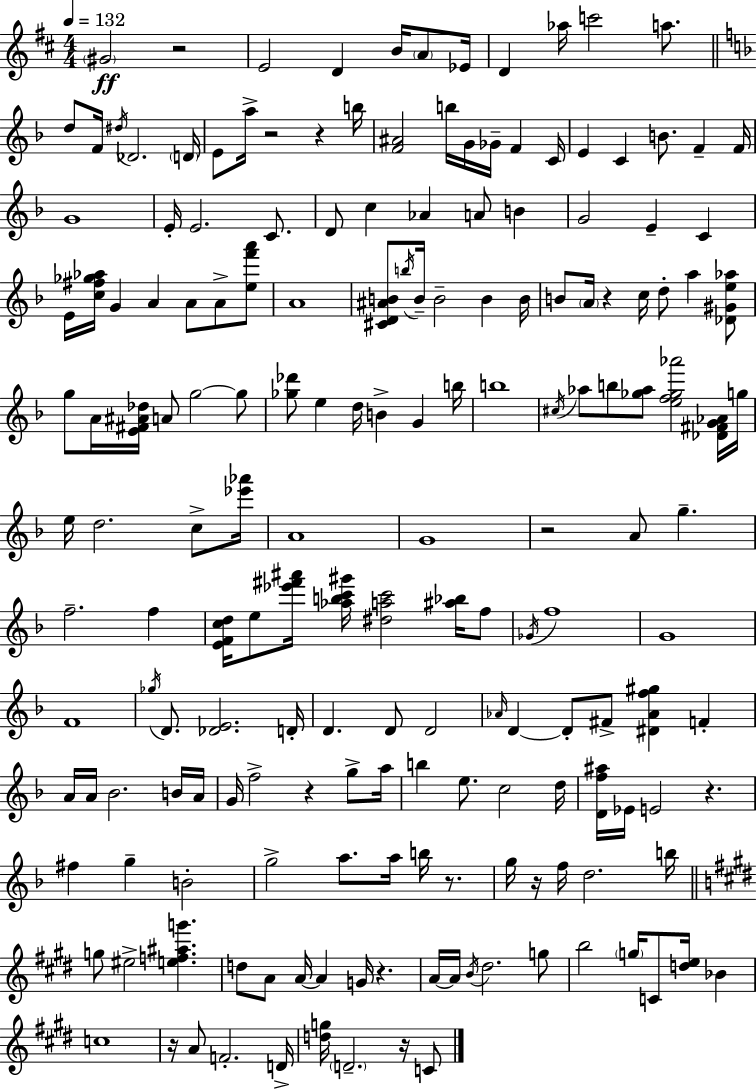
{
  \clef treble
  \numericTimeSignature
  \time 4/4
  \key d \major
  \tempo 4 = 132
  \parenthesize gis'2\ff r2 | e'2 d'4 b'16 \parenthesize a'8 ees'16 | d'4 aes''16 c'''2 a''8. | \bar "||" \break \key f \major d''8 f'16 \acciaccatura { dis''16 } des'2. \parenthesize d'16 | e'8 a''16-> r2 r4 b''16 | <f' ais'>2 b''16 g'16 ges'16-- f'4 c'16 | e'4 c'4 b'8. f'4-- f'16 | \break g'1 | e'16-. e'2. c'8. | d'8 c''4 aes'4 a'8 b'4 | g'2 e'4-- c'4 | \break e'16 <c'' fis'' ges'' aes''>16 g'4 a'4 a'8 a'8-> <e'' f''' a'''>8 | a'1 | <cis' d' ais' b'>8 \acciaccatura { b''16 } b'16-- b'2-- b'4 b'16 | b'8 \parenthesize a'16 r4 c''16 d''8-. a''4 <des' gis' e'' aes''>8 | \break g''8 a'16 <e' fis' ais' des''>16 a'8 g''2~ g''8 | <ges'' des'''>8 e''4 d''16 b'4-> g'4 b''16 | b''1 | \acciaccatura { cis''16 } aes''8 b''8 <ges'' aes''>8 <e'' f'' ges'' aes'''>2 <des' fis' g' aes'>16 g''16 | \break e''16 d''2. c''8-> <ees''' aes'''>16 | a'1 | g'1 | r2 a'8 g''4.-- | \break f''2.-- f''4 | <e' f' c'' d''>16 e''8 <ees''' fis''' ais'''>16 <aes'' b'' c''' gis'''>16 <dis'' a'' c'''>2 <ais'' bes''>16 f''8 | \acciaccatura { ges'16 } f''1 | g'1 | \break f'1 | \acciaccatura { ges''16 } d'8. <des' e'>2. d'16-. | d'4. d'8 d'2 | \grace { aes'16 } d'4~ d'8-. fis'8-> <dis' aes' f'' gis''>4 f'4-. | \break a'16 a'16 bes'2. b'16 a'16 | g'16 f''2-> r4 g''8-> a''16 | b''4 e''8. c''2 d''16 | <d' f'' ais''>16 ees'16 e'2 r4. | \break fis''4 g''4-- b'2-. | g''2-> a''8. a''16 b''16 r8. | g''16 r16 f''16 d''2. b''16 | \bar "||" \break \key e \major g''8 eis''2-> <e'' f'' ais'' g'''>4. | d''8 a'8 a'16~ a'4 g'16 r4. | a'16~ a'16 \acciaccatura { b'16 } dis''2. g''8 | b''2 \parenthesize g''16 c'8 <d'' e''>16 bes'4 | \break c''1 | r16 a'8 f'2.-. d'16-> | <d'' g''>16 \parenthesize d'2.-- r16 c'8 | \bar "|."
}